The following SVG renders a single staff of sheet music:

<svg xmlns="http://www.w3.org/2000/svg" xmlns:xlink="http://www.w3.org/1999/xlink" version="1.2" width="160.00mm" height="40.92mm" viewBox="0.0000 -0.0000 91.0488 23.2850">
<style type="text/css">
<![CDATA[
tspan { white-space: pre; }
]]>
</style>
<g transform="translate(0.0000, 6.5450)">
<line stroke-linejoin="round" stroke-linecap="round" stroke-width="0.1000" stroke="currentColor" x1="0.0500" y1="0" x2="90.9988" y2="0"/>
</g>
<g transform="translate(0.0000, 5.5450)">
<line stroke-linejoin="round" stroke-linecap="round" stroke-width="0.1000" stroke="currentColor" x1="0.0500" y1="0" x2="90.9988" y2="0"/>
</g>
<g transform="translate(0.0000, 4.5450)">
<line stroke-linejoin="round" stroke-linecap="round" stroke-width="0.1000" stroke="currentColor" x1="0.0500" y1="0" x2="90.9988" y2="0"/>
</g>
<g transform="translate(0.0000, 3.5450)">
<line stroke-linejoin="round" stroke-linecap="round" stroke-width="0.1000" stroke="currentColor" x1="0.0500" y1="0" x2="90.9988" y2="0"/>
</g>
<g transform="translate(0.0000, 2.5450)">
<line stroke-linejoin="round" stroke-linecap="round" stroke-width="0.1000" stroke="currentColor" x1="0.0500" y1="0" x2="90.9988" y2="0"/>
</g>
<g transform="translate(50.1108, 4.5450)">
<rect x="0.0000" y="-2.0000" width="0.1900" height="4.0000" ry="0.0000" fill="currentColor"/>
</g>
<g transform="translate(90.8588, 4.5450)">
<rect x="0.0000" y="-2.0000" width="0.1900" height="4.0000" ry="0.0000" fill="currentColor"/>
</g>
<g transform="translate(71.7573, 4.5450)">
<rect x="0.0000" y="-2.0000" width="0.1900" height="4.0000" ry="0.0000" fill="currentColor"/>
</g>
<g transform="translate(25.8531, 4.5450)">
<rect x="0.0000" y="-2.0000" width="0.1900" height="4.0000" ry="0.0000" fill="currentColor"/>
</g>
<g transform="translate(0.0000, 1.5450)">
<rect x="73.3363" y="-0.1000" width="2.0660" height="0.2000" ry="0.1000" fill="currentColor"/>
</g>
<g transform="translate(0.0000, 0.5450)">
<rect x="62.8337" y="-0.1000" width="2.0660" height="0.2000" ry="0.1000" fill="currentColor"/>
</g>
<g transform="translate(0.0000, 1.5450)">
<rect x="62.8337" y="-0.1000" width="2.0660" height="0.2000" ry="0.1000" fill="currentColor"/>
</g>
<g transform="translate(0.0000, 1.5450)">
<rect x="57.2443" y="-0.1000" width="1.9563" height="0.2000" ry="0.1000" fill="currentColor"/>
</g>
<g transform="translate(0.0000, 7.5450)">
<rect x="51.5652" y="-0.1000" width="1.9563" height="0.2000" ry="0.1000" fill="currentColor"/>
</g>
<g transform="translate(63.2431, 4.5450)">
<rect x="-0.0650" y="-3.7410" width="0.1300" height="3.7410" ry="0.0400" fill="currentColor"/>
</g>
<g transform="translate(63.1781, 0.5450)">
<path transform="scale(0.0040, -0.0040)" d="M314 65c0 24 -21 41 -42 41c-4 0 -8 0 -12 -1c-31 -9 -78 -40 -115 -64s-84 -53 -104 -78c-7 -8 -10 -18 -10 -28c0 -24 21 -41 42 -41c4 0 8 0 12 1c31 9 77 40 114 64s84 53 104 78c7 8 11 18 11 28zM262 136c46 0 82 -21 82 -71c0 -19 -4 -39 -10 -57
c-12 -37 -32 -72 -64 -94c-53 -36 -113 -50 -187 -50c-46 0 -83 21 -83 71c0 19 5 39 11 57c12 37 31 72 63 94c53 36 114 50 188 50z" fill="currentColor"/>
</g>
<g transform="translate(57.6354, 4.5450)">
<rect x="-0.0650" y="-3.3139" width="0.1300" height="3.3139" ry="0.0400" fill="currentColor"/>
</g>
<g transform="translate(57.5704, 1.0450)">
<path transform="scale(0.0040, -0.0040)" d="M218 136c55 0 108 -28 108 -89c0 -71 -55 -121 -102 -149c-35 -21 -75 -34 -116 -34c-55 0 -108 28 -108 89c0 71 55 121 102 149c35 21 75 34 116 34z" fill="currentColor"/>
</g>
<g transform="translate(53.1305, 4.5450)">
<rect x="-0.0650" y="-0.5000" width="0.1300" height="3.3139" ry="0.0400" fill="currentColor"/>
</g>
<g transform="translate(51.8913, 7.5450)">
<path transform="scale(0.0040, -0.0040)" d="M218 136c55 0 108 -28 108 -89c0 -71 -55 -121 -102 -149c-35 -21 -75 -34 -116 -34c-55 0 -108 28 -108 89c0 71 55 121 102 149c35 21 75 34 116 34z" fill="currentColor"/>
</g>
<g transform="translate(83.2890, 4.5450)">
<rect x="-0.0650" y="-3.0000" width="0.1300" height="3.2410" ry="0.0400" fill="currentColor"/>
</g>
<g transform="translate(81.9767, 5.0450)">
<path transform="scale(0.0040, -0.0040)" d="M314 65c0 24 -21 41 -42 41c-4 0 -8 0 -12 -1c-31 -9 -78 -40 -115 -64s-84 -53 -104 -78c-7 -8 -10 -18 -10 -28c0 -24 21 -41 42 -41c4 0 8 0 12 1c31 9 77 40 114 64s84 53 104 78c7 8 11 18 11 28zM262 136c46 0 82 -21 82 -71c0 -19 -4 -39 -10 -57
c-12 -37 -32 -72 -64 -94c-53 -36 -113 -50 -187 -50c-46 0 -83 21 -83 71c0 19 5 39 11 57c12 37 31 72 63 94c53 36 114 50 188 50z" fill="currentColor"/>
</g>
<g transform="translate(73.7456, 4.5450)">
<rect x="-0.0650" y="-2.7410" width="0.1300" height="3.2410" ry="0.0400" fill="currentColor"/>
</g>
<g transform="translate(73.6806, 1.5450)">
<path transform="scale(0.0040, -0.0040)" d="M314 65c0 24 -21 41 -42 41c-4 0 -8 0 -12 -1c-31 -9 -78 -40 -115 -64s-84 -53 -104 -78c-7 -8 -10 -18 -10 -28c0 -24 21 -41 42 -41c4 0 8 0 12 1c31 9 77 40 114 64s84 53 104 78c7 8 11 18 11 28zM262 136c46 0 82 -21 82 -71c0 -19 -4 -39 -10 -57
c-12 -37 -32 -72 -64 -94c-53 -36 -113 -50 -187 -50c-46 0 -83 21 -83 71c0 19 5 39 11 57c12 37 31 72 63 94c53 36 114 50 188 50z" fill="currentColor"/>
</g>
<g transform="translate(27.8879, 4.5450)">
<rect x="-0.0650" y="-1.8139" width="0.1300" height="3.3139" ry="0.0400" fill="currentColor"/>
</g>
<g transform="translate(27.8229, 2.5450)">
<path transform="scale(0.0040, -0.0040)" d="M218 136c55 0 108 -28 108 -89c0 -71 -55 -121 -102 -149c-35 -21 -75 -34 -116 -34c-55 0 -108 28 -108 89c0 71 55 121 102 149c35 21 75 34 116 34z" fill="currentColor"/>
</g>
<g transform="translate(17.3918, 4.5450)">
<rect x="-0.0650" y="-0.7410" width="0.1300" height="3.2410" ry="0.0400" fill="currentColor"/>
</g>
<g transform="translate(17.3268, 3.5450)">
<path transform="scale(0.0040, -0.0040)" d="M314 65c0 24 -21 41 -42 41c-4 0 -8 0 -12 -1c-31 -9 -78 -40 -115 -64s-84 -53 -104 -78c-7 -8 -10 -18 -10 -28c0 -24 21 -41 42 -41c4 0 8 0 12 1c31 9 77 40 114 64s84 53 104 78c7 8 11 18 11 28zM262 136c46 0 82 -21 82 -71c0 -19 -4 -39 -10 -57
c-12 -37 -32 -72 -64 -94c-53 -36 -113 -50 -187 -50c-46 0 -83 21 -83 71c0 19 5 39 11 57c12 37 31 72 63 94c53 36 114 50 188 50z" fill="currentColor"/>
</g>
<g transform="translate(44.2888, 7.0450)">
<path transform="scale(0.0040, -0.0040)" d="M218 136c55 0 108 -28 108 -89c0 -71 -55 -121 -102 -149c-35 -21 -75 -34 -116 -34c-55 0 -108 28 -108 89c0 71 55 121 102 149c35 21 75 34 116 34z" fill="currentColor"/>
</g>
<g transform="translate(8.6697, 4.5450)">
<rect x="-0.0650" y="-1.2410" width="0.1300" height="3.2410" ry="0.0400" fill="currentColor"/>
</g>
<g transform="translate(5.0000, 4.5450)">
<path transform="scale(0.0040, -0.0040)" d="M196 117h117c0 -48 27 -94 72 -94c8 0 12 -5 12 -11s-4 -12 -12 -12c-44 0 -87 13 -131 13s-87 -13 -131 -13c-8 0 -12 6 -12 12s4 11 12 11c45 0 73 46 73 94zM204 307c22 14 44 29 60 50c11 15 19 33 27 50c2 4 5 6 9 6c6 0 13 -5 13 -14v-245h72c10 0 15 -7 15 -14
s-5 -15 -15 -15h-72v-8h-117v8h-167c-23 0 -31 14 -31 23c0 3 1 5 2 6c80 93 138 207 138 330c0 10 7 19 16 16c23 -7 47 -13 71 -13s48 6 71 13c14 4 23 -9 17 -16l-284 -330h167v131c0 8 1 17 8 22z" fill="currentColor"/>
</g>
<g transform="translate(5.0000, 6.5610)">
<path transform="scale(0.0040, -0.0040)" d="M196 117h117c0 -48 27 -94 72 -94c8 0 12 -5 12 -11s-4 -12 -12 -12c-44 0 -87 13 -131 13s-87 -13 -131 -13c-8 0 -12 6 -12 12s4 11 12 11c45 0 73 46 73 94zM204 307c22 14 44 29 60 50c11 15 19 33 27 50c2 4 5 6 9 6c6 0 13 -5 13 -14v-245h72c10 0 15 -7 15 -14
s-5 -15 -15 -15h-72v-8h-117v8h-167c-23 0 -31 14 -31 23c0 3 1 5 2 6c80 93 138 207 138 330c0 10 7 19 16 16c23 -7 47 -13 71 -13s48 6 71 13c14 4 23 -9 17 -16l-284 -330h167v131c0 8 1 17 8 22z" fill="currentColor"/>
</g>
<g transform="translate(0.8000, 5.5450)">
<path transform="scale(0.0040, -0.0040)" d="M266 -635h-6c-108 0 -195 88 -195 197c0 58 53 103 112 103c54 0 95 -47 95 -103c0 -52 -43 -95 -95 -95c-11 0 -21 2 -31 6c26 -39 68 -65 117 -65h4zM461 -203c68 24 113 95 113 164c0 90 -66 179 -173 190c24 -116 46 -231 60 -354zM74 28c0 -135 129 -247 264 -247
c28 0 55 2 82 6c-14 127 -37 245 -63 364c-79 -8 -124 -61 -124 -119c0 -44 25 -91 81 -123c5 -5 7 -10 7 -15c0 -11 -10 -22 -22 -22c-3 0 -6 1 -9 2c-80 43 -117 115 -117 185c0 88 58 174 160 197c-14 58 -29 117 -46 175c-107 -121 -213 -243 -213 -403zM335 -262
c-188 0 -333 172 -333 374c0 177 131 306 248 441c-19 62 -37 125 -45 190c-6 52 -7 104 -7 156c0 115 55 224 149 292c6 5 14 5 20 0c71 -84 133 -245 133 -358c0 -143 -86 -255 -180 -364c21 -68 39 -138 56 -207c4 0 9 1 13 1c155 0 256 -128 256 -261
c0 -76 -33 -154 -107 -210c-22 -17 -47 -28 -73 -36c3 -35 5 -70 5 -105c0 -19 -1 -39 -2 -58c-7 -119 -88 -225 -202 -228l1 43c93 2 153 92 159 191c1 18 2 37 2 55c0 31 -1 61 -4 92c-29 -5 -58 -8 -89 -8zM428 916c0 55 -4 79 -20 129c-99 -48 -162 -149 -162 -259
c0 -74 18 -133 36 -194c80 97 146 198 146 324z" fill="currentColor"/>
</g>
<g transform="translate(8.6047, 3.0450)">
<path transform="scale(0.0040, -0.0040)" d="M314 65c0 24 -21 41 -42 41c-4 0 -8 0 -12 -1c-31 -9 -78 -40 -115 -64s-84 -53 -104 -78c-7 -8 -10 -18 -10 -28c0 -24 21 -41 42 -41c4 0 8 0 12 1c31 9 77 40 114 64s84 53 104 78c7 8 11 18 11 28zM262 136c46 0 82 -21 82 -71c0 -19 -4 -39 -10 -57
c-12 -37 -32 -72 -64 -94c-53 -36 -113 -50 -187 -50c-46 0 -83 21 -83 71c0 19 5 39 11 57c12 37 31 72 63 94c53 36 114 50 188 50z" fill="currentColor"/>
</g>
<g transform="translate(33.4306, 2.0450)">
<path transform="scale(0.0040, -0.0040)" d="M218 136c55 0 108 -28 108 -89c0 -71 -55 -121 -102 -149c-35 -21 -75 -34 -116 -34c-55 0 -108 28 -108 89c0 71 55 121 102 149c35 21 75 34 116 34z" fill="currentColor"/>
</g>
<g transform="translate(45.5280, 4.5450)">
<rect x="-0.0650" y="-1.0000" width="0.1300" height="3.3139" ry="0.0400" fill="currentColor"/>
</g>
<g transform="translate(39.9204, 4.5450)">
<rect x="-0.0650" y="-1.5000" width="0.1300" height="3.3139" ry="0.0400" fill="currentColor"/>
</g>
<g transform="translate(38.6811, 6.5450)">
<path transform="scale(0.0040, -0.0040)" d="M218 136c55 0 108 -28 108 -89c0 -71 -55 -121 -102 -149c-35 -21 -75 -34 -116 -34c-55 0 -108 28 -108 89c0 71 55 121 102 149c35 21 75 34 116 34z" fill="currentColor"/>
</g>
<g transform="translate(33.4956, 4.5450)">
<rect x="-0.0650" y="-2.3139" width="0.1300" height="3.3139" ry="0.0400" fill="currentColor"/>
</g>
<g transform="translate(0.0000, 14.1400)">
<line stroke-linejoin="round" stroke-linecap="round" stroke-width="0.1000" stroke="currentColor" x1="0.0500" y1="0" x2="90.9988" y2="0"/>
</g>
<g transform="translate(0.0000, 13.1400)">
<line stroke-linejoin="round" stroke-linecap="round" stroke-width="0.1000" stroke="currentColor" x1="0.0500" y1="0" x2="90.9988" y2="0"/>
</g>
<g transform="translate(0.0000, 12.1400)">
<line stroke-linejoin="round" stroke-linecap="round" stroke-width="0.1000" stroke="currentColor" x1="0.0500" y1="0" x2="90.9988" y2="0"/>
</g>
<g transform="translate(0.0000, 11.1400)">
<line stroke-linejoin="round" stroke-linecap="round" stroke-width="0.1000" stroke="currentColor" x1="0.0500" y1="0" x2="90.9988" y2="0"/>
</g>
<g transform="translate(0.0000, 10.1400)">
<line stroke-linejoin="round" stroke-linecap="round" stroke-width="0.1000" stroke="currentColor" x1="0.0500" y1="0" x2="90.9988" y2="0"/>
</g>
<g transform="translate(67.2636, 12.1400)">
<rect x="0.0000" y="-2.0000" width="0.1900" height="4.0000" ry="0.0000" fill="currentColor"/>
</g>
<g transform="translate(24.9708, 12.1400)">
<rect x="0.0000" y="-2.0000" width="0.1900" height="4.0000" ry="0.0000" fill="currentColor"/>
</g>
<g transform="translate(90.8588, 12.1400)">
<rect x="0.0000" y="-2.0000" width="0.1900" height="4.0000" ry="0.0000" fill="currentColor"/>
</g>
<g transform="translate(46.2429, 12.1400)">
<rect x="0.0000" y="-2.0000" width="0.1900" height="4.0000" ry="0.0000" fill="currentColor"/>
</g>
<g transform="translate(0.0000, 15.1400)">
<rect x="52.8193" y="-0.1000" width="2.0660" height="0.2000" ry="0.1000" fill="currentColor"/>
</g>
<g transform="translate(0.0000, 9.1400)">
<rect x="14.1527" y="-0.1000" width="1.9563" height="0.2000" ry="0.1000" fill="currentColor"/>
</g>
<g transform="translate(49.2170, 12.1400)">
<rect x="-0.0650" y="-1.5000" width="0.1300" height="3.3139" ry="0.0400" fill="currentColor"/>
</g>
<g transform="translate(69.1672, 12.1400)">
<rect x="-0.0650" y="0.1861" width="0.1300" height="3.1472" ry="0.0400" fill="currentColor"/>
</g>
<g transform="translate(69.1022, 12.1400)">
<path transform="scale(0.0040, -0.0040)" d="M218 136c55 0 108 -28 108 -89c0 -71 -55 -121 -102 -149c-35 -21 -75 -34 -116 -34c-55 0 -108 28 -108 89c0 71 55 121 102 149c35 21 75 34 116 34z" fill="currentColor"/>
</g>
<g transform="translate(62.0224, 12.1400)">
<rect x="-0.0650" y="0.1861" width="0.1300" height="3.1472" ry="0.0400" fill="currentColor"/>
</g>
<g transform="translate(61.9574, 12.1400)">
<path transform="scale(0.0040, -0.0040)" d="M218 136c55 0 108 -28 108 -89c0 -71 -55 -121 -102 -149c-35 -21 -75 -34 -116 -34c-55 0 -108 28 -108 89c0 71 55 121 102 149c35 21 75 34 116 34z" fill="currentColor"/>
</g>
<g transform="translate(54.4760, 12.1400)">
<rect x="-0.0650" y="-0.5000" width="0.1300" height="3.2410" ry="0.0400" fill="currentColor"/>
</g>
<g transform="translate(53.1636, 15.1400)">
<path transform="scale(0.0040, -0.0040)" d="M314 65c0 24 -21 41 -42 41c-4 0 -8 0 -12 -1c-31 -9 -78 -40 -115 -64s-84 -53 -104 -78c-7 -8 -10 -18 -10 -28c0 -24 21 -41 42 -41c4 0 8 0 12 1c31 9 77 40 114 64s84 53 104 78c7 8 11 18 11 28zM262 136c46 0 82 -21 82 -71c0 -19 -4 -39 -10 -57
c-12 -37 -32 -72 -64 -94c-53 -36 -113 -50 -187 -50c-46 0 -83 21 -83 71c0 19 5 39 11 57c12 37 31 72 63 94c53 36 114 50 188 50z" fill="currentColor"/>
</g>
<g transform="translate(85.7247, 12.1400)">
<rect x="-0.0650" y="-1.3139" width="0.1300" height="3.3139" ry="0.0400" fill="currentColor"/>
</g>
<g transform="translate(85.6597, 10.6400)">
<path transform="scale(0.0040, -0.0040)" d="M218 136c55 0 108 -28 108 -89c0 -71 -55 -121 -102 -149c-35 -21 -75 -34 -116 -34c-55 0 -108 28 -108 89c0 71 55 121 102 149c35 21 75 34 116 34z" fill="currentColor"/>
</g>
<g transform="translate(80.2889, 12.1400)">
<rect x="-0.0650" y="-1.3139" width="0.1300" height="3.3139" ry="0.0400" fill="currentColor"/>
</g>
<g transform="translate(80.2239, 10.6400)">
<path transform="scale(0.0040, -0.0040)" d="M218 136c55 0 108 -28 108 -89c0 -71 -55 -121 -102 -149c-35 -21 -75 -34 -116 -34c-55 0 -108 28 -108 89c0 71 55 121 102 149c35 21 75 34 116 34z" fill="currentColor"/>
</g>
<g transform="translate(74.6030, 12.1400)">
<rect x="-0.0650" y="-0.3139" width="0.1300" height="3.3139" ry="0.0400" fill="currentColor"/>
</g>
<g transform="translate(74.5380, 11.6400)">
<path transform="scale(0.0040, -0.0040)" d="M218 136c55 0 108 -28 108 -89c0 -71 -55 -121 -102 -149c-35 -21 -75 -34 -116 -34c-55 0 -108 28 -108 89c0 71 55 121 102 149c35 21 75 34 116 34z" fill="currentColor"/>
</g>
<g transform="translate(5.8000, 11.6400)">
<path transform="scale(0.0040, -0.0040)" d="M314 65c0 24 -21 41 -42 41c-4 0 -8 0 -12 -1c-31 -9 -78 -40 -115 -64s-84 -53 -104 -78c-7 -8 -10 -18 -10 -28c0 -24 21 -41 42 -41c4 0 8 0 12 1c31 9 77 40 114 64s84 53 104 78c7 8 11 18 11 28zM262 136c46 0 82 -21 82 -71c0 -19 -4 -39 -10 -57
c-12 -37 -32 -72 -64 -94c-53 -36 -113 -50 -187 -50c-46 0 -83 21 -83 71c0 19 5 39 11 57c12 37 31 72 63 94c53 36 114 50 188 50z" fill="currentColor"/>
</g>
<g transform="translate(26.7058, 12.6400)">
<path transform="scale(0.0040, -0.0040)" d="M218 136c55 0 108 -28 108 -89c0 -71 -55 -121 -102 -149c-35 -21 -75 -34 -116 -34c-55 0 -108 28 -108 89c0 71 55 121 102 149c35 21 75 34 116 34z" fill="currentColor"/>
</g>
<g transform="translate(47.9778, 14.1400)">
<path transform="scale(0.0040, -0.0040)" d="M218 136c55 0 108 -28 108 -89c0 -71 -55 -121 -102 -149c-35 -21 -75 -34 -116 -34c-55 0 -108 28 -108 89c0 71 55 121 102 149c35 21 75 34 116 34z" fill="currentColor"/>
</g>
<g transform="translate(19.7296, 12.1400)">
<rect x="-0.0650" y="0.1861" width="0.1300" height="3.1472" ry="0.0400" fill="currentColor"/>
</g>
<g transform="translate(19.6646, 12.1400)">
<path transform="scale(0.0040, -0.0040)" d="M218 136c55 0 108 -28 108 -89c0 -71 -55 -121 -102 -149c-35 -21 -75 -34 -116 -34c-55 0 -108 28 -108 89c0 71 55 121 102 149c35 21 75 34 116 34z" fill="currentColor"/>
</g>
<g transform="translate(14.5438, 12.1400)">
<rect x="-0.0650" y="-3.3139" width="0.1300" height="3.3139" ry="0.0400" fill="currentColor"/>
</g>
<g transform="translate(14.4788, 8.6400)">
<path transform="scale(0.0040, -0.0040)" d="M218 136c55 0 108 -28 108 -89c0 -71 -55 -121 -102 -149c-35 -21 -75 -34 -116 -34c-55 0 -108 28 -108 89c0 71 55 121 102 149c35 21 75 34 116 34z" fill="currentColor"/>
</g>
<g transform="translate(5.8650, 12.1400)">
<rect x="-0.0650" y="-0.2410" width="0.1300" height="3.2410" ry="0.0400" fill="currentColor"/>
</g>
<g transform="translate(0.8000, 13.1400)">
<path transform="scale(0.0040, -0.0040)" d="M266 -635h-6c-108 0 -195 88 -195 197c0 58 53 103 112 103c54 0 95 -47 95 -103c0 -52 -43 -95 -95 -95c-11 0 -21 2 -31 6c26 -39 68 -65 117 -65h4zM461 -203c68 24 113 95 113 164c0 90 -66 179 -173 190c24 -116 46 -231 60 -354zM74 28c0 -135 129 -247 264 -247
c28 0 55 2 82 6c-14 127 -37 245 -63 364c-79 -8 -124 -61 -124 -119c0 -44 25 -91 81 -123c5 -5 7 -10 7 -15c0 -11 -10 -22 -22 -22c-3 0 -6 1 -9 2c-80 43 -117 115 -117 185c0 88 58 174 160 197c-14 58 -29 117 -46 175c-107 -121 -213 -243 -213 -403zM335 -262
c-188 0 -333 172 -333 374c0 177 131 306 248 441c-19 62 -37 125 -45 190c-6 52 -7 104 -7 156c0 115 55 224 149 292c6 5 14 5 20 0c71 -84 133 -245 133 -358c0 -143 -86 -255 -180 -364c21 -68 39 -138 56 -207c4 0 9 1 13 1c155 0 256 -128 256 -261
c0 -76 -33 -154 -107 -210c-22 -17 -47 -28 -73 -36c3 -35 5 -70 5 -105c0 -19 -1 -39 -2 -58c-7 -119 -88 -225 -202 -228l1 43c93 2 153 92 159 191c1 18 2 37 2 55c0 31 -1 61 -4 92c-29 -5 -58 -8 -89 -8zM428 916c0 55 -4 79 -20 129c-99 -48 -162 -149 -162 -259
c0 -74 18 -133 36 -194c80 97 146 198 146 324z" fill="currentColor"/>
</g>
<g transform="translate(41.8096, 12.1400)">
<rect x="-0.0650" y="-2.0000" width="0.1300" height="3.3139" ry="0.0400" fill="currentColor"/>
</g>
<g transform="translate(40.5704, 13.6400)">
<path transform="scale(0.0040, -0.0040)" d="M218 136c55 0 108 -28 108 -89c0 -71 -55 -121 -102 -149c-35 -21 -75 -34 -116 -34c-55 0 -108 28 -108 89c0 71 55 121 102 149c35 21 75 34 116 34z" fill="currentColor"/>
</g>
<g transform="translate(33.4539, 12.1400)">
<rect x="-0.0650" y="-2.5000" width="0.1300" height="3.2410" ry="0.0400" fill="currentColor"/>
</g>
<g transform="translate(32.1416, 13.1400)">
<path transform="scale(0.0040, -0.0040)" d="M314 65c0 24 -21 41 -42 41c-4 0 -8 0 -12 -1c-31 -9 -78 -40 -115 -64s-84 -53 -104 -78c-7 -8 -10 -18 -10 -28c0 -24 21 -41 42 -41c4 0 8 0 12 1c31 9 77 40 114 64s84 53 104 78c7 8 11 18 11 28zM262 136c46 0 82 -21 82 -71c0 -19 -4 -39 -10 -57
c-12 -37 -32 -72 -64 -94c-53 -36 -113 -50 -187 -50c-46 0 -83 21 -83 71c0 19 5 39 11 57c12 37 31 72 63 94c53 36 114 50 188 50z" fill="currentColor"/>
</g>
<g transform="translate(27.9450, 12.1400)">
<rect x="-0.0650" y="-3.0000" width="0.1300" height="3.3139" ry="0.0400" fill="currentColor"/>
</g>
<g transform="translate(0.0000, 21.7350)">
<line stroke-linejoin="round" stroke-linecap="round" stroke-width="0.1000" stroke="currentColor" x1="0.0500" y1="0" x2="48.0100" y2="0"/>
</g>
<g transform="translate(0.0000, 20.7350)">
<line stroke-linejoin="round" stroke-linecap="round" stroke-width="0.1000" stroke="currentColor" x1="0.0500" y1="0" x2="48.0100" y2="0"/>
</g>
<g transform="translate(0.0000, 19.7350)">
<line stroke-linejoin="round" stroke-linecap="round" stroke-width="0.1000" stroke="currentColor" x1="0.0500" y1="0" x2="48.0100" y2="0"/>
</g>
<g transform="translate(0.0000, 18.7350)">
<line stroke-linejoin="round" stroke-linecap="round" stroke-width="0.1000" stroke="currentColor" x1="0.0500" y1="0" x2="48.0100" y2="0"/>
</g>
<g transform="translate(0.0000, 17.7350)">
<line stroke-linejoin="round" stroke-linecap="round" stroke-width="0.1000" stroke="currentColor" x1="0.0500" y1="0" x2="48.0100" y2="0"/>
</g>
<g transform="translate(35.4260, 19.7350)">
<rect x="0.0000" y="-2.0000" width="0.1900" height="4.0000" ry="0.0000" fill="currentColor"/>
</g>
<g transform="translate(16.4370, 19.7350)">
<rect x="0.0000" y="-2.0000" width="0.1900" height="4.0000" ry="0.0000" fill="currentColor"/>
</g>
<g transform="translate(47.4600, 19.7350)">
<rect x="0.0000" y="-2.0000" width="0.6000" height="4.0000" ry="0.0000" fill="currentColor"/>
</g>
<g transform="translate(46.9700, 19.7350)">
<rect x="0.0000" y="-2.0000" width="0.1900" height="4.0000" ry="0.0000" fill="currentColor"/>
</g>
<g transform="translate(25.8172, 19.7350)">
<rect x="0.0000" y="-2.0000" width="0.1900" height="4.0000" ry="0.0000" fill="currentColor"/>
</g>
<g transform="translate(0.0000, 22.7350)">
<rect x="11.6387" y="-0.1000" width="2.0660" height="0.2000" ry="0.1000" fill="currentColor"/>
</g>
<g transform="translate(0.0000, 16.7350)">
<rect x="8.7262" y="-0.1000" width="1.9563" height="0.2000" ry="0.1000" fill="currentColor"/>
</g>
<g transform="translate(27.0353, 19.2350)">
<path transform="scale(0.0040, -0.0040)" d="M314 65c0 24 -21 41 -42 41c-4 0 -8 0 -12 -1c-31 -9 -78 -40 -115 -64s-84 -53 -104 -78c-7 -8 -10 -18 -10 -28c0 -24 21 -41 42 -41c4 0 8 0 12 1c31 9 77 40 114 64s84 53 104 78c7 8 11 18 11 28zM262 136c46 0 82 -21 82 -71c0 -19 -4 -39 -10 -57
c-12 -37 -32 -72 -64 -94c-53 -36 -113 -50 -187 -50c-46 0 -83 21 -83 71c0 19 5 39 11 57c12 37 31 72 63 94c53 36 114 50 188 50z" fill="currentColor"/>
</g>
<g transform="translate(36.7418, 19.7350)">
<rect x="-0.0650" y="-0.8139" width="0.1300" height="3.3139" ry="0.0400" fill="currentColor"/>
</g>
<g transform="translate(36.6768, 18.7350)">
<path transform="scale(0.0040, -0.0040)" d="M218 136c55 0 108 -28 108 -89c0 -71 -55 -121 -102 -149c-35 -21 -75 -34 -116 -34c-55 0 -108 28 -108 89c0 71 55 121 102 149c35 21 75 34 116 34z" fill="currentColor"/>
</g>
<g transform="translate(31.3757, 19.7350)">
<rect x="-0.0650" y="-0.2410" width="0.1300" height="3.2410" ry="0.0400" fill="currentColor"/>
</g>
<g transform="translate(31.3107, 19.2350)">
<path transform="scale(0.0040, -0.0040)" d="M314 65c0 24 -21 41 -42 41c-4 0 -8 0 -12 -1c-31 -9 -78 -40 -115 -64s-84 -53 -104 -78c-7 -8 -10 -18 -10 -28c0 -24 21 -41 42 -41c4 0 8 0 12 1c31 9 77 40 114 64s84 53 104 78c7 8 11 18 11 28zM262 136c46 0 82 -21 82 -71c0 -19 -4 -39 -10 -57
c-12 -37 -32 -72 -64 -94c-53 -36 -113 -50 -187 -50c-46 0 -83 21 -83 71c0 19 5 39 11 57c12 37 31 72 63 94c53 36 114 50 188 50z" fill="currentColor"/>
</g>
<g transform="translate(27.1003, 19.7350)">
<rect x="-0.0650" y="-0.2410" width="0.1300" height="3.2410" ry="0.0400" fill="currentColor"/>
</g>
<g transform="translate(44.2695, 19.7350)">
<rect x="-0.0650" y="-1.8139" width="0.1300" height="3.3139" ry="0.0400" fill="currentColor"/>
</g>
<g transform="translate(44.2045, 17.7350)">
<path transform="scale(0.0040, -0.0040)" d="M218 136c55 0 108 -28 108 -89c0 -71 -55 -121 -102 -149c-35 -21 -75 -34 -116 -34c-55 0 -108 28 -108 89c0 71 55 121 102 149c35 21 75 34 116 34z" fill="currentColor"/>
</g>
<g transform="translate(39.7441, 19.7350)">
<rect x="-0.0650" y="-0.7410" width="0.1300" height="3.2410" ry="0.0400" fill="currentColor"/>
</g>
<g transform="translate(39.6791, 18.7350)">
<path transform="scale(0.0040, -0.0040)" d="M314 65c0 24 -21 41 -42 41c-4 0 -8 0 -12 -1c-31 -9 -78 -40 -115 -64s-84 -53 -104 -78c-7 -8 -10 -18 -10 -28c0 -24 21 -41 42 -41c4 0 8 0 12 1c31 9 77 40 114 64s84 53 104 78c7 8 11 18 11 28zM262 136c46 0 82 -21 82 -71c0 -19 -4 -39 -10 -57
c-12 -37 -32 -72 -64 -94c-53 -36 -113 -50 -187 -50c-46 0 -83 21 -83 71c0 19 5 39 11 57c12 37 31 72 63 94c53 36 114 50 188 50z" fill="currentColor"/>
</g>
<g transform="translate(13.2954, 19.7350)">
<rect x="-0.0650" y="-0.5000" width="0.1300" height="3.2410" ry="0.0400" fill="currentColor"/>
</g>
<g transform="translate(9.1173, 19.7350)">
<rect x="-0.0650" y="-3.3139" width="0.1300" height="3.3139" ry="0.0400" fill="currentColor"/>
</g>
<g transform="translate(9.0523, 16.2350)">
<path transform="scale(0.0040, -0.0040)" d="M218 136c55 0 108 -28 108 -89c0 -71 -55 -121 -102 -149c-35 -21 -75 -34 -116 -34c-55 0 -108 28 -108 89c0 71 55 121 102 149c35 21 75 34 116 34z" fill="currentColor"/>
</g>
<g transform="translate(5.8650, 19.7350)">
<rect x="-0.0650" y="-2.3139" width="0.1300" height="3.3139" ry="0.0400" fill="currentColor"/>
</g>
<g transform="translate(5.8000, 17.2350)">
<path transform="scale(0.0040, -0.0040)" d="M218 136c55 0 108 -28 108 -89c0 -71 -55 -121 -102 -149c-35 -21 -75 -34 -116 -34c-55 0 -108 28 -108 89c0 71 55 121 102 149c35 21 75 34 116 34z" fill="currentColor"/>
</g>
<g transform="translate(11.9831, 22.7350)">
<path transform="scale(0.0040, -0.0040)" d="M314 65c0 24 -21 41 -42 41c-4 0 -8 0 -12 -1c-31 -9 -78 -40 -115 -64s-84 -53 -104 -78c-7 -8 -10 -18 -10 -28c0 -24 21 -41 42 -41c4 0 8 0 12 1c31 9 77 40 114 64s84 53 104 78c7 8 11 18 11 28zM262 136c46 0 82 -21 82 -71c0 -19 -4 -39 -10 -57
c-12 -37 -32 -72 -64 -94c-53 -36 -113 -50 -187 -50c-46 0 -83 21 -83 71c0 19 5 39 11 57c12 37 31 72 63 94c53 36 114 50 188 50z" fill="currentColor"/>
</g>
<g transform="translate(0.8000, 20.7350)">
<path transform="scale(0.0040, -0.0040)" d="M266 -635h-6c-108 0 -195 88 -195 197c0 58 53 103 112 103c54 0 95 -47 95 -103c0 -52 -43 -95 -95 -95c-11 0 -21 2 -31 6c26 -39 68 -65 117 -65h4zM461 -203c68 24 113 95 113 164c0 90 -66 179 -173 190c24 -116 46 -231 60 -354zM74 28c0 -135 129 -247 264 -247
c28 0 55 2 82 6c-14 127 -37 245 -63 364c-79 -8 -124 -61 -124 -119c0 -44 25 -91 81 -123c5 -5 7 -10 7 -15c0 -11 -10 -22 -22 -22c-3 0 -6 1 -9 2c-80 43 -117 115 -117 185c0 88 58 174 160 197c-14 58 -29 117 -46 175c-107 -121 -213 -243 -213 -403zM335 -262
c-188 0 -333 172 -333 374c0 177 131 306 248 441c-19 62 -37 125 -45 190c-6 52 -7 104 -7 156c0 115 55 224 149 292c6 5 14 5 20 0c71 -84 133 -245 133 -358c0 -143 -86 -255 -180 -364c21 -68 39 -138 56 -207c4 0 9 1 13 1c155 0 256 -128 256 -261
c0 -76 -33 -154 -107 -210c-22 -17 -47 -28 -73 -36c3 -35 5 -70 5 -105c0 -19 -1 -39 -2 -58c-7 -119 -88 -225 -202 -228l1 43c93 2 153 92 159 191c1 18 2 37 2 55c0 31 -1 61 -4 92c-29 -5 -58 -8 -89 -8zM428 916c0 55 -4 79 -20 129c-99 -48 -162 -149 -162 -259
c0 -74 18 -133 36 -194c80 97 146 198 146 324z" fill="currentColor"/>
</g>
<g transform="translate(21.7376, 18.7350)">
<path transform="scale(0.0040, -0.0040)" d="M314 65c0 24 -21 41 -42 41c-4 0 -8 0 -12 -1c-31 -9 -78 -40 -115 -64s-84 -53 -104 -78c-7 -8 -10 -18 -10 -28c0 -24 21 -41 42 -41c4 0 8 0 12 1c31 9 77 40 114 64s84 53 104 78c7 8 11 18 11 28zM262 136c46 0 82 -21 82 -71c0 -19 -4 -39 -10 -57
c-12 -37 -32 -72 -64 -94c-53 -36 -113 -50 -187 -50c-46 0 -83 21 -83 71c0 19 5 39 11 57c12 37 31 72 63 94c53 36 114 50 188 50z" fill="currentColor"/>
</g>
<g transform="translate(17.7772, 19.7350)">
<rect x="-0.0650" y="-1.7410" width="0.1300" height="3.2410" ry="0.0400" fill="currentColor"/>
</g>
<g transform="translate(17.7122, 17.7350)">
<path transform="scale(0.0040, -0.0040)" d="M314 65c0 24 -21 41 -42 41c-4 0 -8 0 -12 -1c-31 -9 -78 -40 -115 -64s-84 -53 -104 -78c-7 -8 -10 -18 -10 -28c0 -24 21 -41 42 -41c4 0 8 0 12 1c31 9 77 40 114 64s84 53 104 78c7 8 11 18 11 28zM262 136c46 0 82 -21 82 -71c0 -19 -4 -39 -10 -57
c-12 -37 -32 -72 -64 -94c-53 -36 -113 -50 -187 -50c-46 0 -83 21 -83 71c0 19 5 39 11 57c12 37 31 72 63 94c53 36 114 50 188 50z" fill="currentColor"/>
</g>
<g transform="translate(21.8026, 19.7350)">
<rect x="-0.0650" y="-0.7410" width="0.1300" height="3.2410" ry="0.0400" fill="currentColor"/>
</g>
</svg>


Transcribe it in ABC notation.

X:1
T:
M:4/4
L:1/8
K:C
e4 d4 | f2 g2 E2 D2 | C2 b2 c'4 | a4 A4 |
c4 b2 B2 | A2 G4 F2 | E2 C4 B2 | B2 c2 e2 e2 |
g2 b2 C4 | f4 d4 | c4 c4 | d2 d4 f2 |]